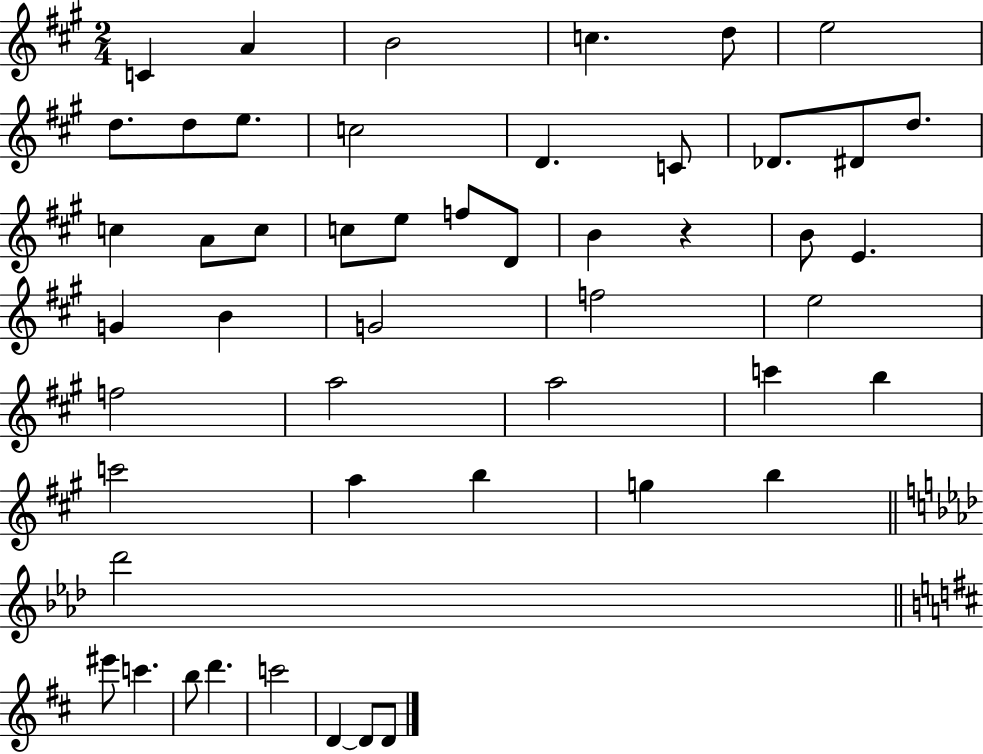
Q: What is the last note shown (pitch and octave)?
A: D4